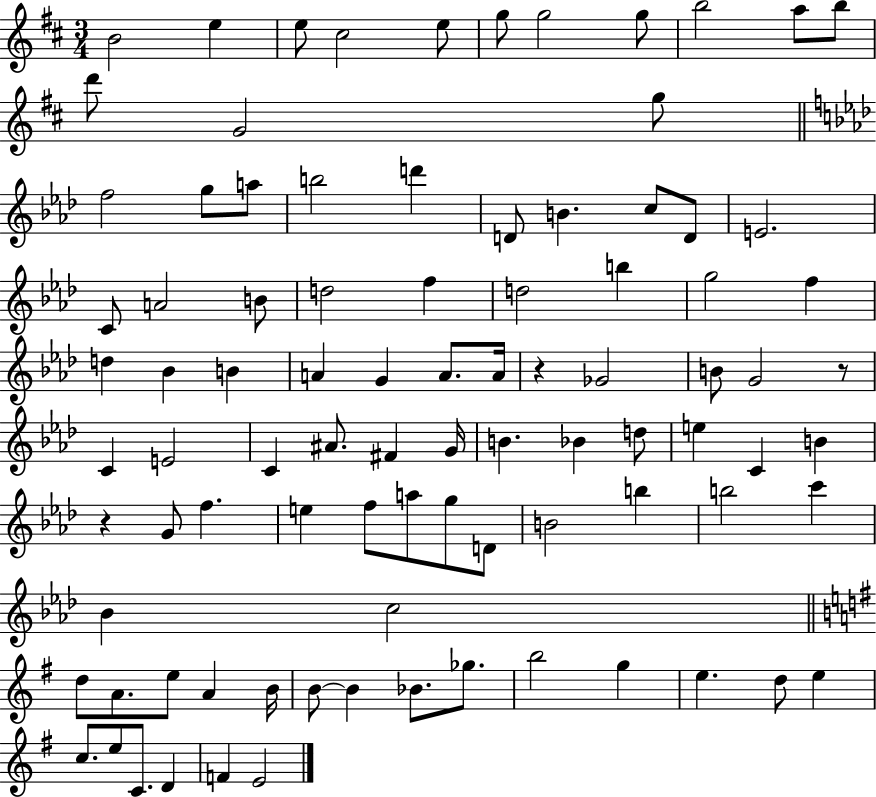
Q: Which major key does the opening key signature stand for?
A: D major